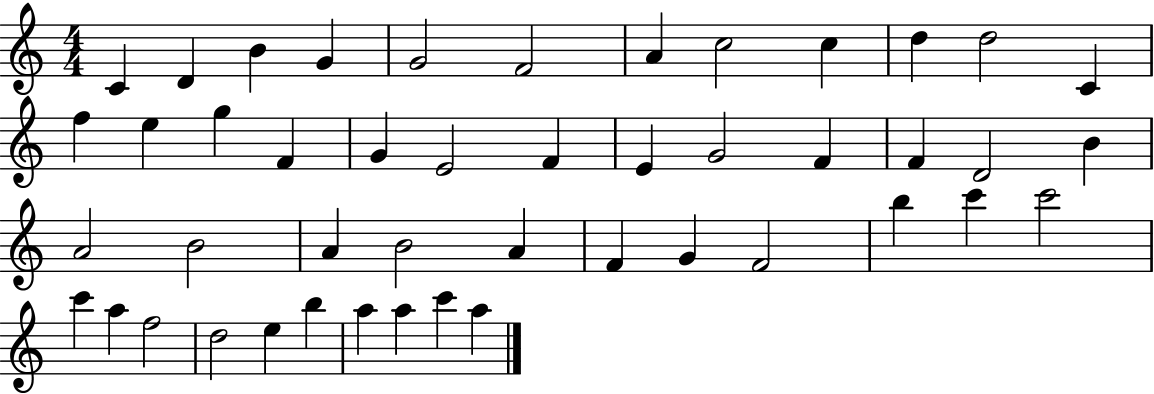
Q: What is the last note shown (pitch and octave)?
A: A5